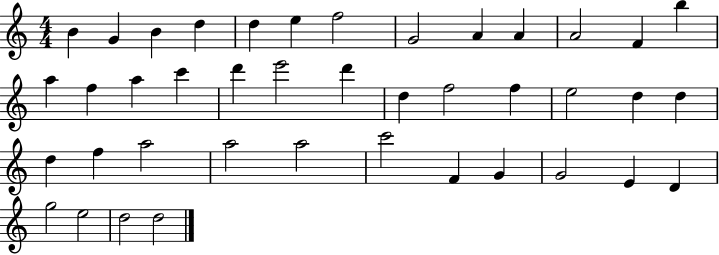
B4/q G4/q B4/q D5/q D5/q E5/q F5/h G4/h A4/q A4/q A4/h F4/q B5/q A5/q F5/q A5/q C6/q D6/q E6/h D6/q D5/q F5/h F5/q E5/h D5/q D5/q D5/q F5/q A5/h A5/h A5/h C6/h F4/q G4/q G4/h E4/q D4/q G5/h E5/h D5/h D5/h